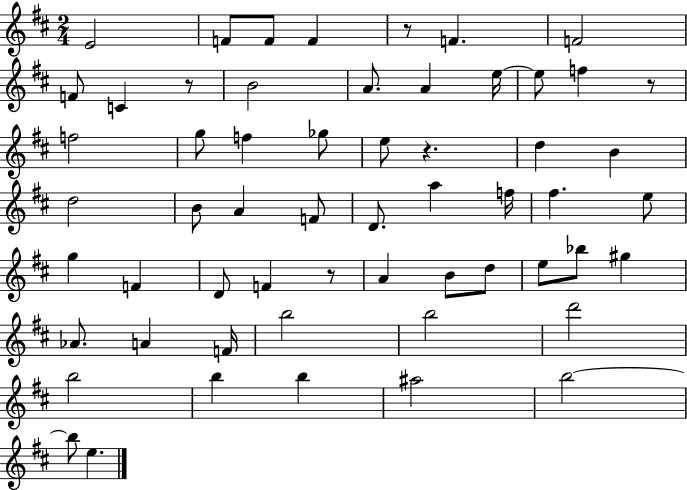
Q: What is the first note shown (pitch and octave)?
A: E4